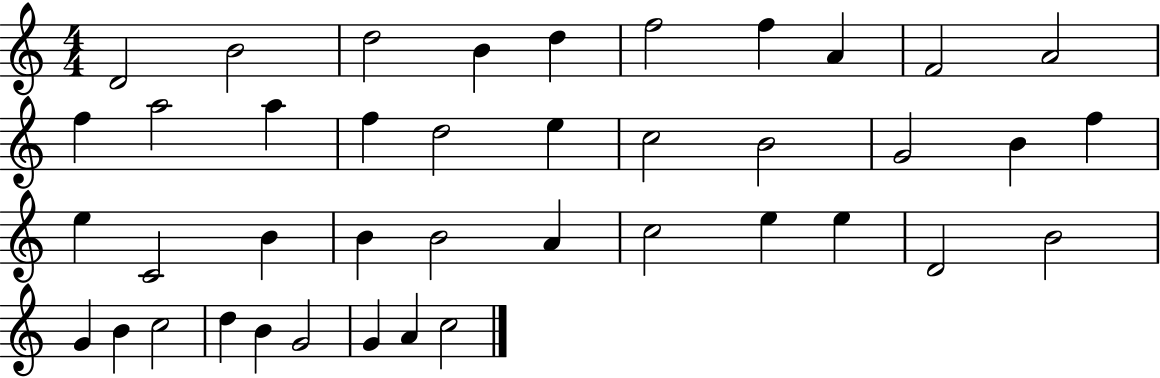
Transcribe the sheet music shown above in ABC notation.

X:1
T:
M:4/4
L:1/8
K:C
D4 B4 | d4 B2 d2 | f4 f2 A2 | F4 A4 |
f2 a4 a2 | f2 d4 e2 | c4 B4 | G4 B2 f2 |
e2 C4 B2 | B2 B4 A2 | c4 e2 e2 | D4 B4 |
G2 B2 c4 | d2 B2 G4 | G2 A2 c4 |]